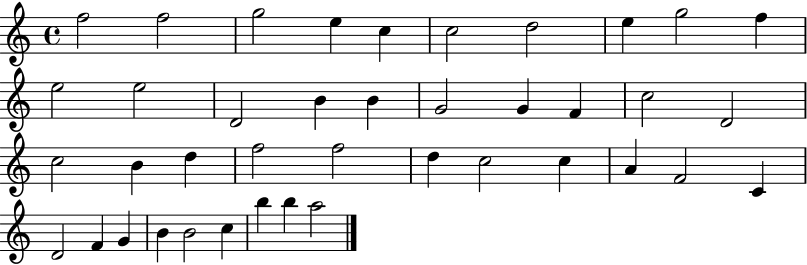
F5/h F5/h G5/h E5/q C5/q C5/h D5/h E5/q G5/h F5/q E5/h E5/h D4/h B4/q B4/q G4/h G4/q F4/q C5/h D4/h C5/h B4/q D5/q F5/h F5/h D5/q C5/h C5/q A4/q F4/h C4/q D4/h F4/q G4/q B4/q B4/h C5/q B5/q B5/q A5/h